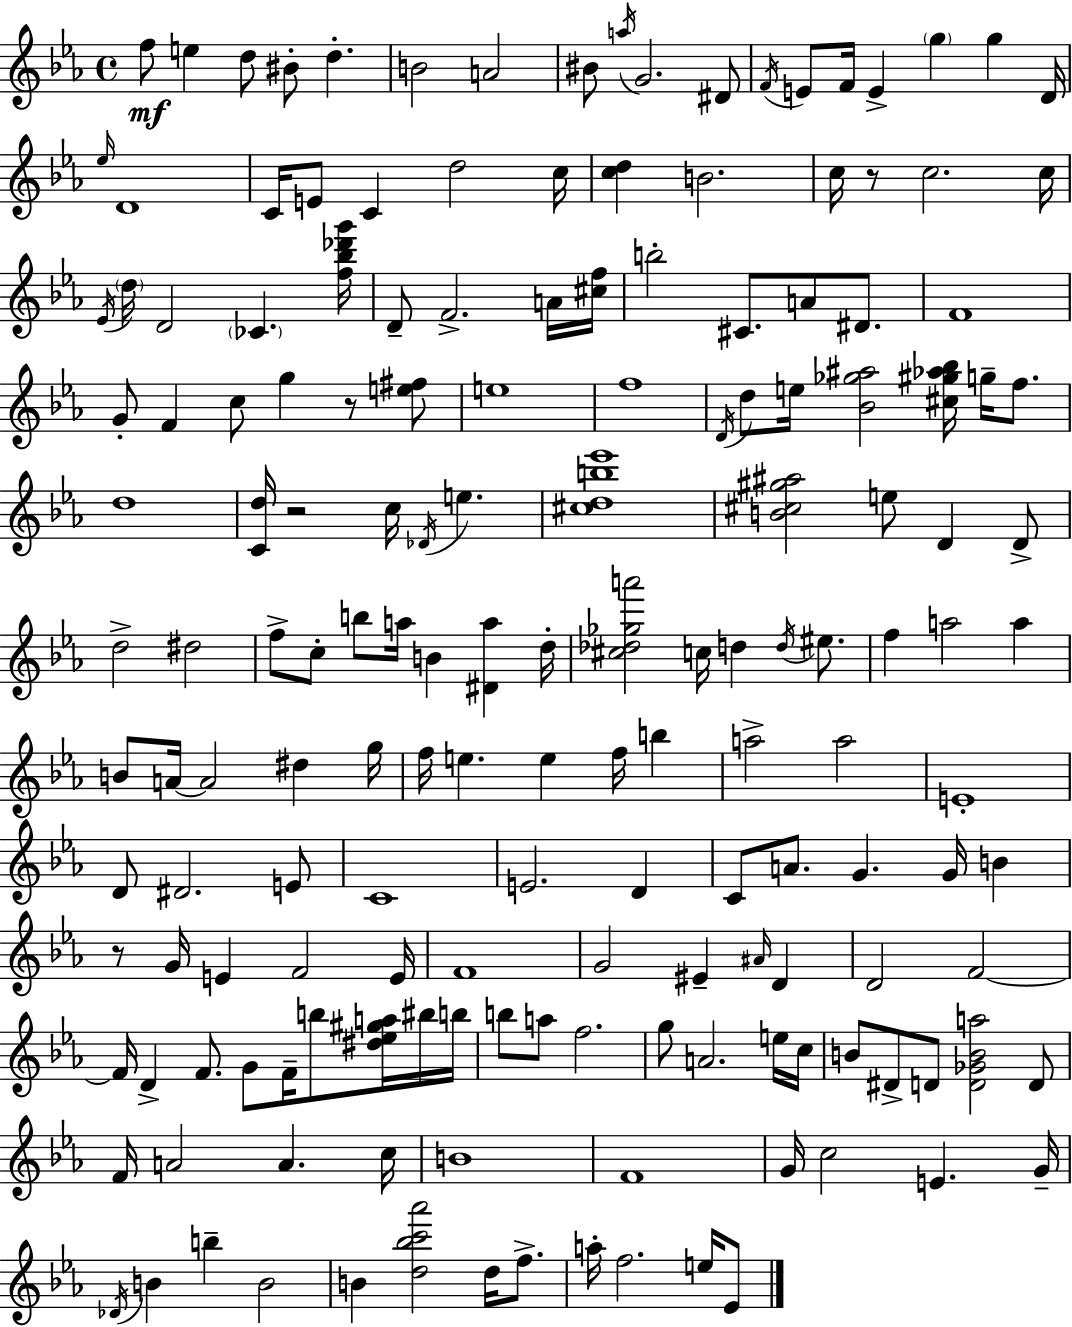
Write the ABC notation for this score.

X:1
T:
M:C
L:1/8
K:Eb
!mf!f =e2 d .^B .d3 | =B4 =A4 | ^B {/=a/2} G6 ^D | {/F/2} =E F/2 !accent!=E2 g2 g2 D/2 |
{e/2} D8 | C/2 =E C2 d4 c/2 | [cd]2 =B6 | c/2 z c6 c/2 |
{/E/2} d/2 D4 _C3 [fb_d'g']/2 | !tenuto!D !accent!F6 =A/2 [^cf]/2 | .=b4 ^C3/2 =A ^D3/2 | F8 |
.G F2 c g2 z [=e^f] | =e8 | f8 | {/D/2} d =e/2 [B_g^a]4 [^c^g_ab]/2 !tenuto!=g/2 f3/2 |
d8 | [Cd]/2 z4 c/2 {/_D/2} =e3 | [^cd=be']8 | [=B^c^g^a]4 =e D2 !accent!D |
!accent!d4 ^d4 | !accent!f .c =b =a/2 =B2 [^D=a]2 .=d/2 | [^c_d_g=a']4 =c/2 =d2 {/=d/2} ^e3/2 | f2 =a4 =a2 |
=B =A/2- =A4 ^d2 g/2 | f/2 =e3 =e2 f/2 =b2 | !accent!=a4 =a4 | .=E8 |
D ^D6 =E | C8 | =E6 D2 | C =A3/2 G3 G/2 =B2 |
z G/2 =E2 F4 =E/2 | F8 | G4 !tenuto!^E2 {^A/2} D2 | D4 F4- |
F/2 !accent!D2 F3/2 G !tenuto!F/2 =b [^de^g=a]/2 ^b/2 =b/2 | =b =a f6 | g =A6 =e/2 c/2 | =B !accent!^D =D [=D_G=B=a]4 =D |
F/2 =A4 =A3 c/2 | =B8 | F8 | G/2 c4 =E3 !tenuto!G/2 |
{/_D/2} =B2 !tenuto!=b2 =B4 | =B2 [d_bc'a']4 d/2 !accent!f3/2 | .=a/2 f6 =e/2 _E |]